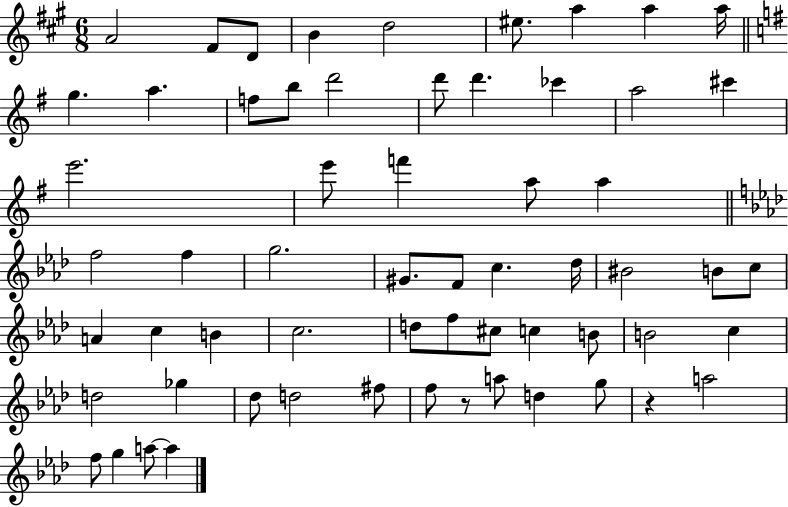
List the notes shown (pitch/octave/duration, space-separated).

A4/h F#4/e D4/e B4/q D5/h E#5/e. A5/q A5/q A5/s G5/q. A5/q. F5/e B5/e D6/h D6/e D6/q. Cb6/q A5/h C#6/q E6/h. E6/e F6/q A5/e A5/q F5/h F5/q G5/h. G#4/e. F4/e C5/q. Db5/s B#4/h B4/e C5/e A4/q C5/q B4/q C5/h. D5/e F5/e C#5/e C5/q B4/e B4/h C5/q D5/h Gb5/q Db5/e D5/h F#5/e F5/e R/e A5/e D5/q G5/e R/q A5/h F5/e G5/q A5/e A5/q